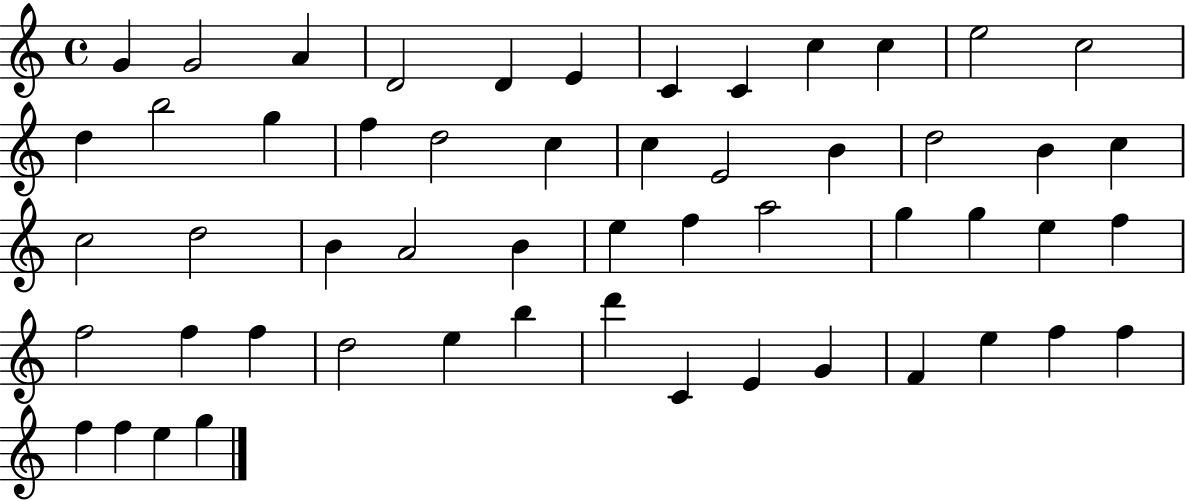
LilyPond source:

{
  \clef treble
  \time 4/4
  \defaultTimeSignature
  \key c \major
  g'4 g'2 a'4 | d'2 d'4 e'4 | c'4 c'4 c''4 c''4 | e''2 c''2 | \break d''4 b''2 g''4 | f''4 d''2 c''4 | c''4 e'2 b'4 | d''2 b'4 c''4 | \break c''2 d''2 | b'4 a'2 b'4 | e''4 f''4 a''2 | g''4 g''4 e''4 f''4 | \break f''2 f''4 f''4 | d''2 e''4 b''4 | d'''4 c'4 e'4 g'4 | f'4 e''4 f''4 f''4 | \break f''4 f''4 e''4 g''4 | \bar "|."
}